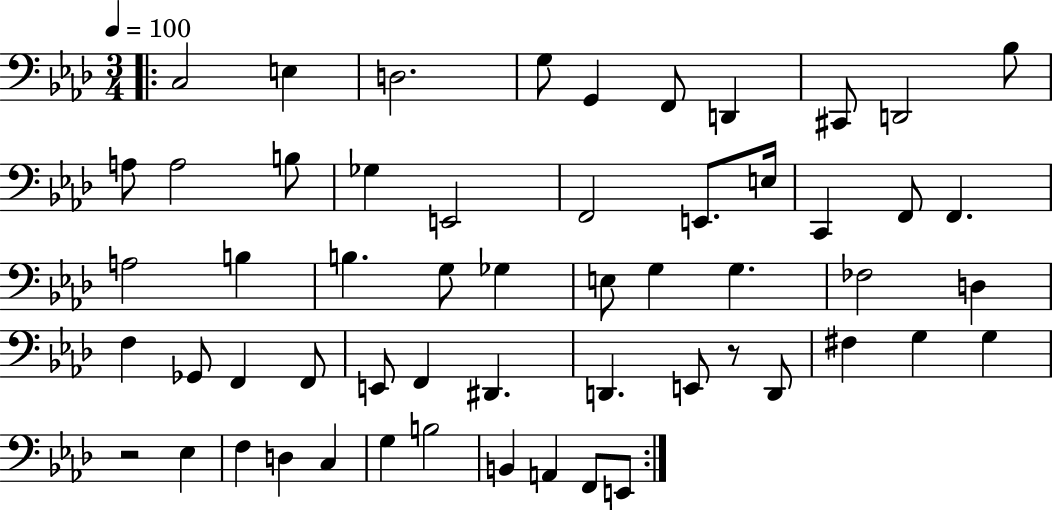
{
  \clef bass
  \numericTimeSignature
  \time 3/4
  \key aes \major
  \tempo 4 = 100
  \repeat volta 2 { \bar ".|:" c2 e4 | d2. | g8 g,4 f,8 d,4 | cis,8 d,2 bes8 | \break a8 a2 b8 | ges4 e,2 | f,2 e,8. e16 | c,4 f,8 f,4. | \break a2 b4 | b4. g8 ges4 | e8 g4 g4. | fes2 d4 | \break f4 ges,8 f,4 f,8 | e,8 f,4 dis,4. | d,4. e,8 r8 d,8 | fis4 g4 g4 | \break r2 ees4 | f4 d4 c4 | g4 b2 | b,4 a,4 f,8 e,8 | \break }
}